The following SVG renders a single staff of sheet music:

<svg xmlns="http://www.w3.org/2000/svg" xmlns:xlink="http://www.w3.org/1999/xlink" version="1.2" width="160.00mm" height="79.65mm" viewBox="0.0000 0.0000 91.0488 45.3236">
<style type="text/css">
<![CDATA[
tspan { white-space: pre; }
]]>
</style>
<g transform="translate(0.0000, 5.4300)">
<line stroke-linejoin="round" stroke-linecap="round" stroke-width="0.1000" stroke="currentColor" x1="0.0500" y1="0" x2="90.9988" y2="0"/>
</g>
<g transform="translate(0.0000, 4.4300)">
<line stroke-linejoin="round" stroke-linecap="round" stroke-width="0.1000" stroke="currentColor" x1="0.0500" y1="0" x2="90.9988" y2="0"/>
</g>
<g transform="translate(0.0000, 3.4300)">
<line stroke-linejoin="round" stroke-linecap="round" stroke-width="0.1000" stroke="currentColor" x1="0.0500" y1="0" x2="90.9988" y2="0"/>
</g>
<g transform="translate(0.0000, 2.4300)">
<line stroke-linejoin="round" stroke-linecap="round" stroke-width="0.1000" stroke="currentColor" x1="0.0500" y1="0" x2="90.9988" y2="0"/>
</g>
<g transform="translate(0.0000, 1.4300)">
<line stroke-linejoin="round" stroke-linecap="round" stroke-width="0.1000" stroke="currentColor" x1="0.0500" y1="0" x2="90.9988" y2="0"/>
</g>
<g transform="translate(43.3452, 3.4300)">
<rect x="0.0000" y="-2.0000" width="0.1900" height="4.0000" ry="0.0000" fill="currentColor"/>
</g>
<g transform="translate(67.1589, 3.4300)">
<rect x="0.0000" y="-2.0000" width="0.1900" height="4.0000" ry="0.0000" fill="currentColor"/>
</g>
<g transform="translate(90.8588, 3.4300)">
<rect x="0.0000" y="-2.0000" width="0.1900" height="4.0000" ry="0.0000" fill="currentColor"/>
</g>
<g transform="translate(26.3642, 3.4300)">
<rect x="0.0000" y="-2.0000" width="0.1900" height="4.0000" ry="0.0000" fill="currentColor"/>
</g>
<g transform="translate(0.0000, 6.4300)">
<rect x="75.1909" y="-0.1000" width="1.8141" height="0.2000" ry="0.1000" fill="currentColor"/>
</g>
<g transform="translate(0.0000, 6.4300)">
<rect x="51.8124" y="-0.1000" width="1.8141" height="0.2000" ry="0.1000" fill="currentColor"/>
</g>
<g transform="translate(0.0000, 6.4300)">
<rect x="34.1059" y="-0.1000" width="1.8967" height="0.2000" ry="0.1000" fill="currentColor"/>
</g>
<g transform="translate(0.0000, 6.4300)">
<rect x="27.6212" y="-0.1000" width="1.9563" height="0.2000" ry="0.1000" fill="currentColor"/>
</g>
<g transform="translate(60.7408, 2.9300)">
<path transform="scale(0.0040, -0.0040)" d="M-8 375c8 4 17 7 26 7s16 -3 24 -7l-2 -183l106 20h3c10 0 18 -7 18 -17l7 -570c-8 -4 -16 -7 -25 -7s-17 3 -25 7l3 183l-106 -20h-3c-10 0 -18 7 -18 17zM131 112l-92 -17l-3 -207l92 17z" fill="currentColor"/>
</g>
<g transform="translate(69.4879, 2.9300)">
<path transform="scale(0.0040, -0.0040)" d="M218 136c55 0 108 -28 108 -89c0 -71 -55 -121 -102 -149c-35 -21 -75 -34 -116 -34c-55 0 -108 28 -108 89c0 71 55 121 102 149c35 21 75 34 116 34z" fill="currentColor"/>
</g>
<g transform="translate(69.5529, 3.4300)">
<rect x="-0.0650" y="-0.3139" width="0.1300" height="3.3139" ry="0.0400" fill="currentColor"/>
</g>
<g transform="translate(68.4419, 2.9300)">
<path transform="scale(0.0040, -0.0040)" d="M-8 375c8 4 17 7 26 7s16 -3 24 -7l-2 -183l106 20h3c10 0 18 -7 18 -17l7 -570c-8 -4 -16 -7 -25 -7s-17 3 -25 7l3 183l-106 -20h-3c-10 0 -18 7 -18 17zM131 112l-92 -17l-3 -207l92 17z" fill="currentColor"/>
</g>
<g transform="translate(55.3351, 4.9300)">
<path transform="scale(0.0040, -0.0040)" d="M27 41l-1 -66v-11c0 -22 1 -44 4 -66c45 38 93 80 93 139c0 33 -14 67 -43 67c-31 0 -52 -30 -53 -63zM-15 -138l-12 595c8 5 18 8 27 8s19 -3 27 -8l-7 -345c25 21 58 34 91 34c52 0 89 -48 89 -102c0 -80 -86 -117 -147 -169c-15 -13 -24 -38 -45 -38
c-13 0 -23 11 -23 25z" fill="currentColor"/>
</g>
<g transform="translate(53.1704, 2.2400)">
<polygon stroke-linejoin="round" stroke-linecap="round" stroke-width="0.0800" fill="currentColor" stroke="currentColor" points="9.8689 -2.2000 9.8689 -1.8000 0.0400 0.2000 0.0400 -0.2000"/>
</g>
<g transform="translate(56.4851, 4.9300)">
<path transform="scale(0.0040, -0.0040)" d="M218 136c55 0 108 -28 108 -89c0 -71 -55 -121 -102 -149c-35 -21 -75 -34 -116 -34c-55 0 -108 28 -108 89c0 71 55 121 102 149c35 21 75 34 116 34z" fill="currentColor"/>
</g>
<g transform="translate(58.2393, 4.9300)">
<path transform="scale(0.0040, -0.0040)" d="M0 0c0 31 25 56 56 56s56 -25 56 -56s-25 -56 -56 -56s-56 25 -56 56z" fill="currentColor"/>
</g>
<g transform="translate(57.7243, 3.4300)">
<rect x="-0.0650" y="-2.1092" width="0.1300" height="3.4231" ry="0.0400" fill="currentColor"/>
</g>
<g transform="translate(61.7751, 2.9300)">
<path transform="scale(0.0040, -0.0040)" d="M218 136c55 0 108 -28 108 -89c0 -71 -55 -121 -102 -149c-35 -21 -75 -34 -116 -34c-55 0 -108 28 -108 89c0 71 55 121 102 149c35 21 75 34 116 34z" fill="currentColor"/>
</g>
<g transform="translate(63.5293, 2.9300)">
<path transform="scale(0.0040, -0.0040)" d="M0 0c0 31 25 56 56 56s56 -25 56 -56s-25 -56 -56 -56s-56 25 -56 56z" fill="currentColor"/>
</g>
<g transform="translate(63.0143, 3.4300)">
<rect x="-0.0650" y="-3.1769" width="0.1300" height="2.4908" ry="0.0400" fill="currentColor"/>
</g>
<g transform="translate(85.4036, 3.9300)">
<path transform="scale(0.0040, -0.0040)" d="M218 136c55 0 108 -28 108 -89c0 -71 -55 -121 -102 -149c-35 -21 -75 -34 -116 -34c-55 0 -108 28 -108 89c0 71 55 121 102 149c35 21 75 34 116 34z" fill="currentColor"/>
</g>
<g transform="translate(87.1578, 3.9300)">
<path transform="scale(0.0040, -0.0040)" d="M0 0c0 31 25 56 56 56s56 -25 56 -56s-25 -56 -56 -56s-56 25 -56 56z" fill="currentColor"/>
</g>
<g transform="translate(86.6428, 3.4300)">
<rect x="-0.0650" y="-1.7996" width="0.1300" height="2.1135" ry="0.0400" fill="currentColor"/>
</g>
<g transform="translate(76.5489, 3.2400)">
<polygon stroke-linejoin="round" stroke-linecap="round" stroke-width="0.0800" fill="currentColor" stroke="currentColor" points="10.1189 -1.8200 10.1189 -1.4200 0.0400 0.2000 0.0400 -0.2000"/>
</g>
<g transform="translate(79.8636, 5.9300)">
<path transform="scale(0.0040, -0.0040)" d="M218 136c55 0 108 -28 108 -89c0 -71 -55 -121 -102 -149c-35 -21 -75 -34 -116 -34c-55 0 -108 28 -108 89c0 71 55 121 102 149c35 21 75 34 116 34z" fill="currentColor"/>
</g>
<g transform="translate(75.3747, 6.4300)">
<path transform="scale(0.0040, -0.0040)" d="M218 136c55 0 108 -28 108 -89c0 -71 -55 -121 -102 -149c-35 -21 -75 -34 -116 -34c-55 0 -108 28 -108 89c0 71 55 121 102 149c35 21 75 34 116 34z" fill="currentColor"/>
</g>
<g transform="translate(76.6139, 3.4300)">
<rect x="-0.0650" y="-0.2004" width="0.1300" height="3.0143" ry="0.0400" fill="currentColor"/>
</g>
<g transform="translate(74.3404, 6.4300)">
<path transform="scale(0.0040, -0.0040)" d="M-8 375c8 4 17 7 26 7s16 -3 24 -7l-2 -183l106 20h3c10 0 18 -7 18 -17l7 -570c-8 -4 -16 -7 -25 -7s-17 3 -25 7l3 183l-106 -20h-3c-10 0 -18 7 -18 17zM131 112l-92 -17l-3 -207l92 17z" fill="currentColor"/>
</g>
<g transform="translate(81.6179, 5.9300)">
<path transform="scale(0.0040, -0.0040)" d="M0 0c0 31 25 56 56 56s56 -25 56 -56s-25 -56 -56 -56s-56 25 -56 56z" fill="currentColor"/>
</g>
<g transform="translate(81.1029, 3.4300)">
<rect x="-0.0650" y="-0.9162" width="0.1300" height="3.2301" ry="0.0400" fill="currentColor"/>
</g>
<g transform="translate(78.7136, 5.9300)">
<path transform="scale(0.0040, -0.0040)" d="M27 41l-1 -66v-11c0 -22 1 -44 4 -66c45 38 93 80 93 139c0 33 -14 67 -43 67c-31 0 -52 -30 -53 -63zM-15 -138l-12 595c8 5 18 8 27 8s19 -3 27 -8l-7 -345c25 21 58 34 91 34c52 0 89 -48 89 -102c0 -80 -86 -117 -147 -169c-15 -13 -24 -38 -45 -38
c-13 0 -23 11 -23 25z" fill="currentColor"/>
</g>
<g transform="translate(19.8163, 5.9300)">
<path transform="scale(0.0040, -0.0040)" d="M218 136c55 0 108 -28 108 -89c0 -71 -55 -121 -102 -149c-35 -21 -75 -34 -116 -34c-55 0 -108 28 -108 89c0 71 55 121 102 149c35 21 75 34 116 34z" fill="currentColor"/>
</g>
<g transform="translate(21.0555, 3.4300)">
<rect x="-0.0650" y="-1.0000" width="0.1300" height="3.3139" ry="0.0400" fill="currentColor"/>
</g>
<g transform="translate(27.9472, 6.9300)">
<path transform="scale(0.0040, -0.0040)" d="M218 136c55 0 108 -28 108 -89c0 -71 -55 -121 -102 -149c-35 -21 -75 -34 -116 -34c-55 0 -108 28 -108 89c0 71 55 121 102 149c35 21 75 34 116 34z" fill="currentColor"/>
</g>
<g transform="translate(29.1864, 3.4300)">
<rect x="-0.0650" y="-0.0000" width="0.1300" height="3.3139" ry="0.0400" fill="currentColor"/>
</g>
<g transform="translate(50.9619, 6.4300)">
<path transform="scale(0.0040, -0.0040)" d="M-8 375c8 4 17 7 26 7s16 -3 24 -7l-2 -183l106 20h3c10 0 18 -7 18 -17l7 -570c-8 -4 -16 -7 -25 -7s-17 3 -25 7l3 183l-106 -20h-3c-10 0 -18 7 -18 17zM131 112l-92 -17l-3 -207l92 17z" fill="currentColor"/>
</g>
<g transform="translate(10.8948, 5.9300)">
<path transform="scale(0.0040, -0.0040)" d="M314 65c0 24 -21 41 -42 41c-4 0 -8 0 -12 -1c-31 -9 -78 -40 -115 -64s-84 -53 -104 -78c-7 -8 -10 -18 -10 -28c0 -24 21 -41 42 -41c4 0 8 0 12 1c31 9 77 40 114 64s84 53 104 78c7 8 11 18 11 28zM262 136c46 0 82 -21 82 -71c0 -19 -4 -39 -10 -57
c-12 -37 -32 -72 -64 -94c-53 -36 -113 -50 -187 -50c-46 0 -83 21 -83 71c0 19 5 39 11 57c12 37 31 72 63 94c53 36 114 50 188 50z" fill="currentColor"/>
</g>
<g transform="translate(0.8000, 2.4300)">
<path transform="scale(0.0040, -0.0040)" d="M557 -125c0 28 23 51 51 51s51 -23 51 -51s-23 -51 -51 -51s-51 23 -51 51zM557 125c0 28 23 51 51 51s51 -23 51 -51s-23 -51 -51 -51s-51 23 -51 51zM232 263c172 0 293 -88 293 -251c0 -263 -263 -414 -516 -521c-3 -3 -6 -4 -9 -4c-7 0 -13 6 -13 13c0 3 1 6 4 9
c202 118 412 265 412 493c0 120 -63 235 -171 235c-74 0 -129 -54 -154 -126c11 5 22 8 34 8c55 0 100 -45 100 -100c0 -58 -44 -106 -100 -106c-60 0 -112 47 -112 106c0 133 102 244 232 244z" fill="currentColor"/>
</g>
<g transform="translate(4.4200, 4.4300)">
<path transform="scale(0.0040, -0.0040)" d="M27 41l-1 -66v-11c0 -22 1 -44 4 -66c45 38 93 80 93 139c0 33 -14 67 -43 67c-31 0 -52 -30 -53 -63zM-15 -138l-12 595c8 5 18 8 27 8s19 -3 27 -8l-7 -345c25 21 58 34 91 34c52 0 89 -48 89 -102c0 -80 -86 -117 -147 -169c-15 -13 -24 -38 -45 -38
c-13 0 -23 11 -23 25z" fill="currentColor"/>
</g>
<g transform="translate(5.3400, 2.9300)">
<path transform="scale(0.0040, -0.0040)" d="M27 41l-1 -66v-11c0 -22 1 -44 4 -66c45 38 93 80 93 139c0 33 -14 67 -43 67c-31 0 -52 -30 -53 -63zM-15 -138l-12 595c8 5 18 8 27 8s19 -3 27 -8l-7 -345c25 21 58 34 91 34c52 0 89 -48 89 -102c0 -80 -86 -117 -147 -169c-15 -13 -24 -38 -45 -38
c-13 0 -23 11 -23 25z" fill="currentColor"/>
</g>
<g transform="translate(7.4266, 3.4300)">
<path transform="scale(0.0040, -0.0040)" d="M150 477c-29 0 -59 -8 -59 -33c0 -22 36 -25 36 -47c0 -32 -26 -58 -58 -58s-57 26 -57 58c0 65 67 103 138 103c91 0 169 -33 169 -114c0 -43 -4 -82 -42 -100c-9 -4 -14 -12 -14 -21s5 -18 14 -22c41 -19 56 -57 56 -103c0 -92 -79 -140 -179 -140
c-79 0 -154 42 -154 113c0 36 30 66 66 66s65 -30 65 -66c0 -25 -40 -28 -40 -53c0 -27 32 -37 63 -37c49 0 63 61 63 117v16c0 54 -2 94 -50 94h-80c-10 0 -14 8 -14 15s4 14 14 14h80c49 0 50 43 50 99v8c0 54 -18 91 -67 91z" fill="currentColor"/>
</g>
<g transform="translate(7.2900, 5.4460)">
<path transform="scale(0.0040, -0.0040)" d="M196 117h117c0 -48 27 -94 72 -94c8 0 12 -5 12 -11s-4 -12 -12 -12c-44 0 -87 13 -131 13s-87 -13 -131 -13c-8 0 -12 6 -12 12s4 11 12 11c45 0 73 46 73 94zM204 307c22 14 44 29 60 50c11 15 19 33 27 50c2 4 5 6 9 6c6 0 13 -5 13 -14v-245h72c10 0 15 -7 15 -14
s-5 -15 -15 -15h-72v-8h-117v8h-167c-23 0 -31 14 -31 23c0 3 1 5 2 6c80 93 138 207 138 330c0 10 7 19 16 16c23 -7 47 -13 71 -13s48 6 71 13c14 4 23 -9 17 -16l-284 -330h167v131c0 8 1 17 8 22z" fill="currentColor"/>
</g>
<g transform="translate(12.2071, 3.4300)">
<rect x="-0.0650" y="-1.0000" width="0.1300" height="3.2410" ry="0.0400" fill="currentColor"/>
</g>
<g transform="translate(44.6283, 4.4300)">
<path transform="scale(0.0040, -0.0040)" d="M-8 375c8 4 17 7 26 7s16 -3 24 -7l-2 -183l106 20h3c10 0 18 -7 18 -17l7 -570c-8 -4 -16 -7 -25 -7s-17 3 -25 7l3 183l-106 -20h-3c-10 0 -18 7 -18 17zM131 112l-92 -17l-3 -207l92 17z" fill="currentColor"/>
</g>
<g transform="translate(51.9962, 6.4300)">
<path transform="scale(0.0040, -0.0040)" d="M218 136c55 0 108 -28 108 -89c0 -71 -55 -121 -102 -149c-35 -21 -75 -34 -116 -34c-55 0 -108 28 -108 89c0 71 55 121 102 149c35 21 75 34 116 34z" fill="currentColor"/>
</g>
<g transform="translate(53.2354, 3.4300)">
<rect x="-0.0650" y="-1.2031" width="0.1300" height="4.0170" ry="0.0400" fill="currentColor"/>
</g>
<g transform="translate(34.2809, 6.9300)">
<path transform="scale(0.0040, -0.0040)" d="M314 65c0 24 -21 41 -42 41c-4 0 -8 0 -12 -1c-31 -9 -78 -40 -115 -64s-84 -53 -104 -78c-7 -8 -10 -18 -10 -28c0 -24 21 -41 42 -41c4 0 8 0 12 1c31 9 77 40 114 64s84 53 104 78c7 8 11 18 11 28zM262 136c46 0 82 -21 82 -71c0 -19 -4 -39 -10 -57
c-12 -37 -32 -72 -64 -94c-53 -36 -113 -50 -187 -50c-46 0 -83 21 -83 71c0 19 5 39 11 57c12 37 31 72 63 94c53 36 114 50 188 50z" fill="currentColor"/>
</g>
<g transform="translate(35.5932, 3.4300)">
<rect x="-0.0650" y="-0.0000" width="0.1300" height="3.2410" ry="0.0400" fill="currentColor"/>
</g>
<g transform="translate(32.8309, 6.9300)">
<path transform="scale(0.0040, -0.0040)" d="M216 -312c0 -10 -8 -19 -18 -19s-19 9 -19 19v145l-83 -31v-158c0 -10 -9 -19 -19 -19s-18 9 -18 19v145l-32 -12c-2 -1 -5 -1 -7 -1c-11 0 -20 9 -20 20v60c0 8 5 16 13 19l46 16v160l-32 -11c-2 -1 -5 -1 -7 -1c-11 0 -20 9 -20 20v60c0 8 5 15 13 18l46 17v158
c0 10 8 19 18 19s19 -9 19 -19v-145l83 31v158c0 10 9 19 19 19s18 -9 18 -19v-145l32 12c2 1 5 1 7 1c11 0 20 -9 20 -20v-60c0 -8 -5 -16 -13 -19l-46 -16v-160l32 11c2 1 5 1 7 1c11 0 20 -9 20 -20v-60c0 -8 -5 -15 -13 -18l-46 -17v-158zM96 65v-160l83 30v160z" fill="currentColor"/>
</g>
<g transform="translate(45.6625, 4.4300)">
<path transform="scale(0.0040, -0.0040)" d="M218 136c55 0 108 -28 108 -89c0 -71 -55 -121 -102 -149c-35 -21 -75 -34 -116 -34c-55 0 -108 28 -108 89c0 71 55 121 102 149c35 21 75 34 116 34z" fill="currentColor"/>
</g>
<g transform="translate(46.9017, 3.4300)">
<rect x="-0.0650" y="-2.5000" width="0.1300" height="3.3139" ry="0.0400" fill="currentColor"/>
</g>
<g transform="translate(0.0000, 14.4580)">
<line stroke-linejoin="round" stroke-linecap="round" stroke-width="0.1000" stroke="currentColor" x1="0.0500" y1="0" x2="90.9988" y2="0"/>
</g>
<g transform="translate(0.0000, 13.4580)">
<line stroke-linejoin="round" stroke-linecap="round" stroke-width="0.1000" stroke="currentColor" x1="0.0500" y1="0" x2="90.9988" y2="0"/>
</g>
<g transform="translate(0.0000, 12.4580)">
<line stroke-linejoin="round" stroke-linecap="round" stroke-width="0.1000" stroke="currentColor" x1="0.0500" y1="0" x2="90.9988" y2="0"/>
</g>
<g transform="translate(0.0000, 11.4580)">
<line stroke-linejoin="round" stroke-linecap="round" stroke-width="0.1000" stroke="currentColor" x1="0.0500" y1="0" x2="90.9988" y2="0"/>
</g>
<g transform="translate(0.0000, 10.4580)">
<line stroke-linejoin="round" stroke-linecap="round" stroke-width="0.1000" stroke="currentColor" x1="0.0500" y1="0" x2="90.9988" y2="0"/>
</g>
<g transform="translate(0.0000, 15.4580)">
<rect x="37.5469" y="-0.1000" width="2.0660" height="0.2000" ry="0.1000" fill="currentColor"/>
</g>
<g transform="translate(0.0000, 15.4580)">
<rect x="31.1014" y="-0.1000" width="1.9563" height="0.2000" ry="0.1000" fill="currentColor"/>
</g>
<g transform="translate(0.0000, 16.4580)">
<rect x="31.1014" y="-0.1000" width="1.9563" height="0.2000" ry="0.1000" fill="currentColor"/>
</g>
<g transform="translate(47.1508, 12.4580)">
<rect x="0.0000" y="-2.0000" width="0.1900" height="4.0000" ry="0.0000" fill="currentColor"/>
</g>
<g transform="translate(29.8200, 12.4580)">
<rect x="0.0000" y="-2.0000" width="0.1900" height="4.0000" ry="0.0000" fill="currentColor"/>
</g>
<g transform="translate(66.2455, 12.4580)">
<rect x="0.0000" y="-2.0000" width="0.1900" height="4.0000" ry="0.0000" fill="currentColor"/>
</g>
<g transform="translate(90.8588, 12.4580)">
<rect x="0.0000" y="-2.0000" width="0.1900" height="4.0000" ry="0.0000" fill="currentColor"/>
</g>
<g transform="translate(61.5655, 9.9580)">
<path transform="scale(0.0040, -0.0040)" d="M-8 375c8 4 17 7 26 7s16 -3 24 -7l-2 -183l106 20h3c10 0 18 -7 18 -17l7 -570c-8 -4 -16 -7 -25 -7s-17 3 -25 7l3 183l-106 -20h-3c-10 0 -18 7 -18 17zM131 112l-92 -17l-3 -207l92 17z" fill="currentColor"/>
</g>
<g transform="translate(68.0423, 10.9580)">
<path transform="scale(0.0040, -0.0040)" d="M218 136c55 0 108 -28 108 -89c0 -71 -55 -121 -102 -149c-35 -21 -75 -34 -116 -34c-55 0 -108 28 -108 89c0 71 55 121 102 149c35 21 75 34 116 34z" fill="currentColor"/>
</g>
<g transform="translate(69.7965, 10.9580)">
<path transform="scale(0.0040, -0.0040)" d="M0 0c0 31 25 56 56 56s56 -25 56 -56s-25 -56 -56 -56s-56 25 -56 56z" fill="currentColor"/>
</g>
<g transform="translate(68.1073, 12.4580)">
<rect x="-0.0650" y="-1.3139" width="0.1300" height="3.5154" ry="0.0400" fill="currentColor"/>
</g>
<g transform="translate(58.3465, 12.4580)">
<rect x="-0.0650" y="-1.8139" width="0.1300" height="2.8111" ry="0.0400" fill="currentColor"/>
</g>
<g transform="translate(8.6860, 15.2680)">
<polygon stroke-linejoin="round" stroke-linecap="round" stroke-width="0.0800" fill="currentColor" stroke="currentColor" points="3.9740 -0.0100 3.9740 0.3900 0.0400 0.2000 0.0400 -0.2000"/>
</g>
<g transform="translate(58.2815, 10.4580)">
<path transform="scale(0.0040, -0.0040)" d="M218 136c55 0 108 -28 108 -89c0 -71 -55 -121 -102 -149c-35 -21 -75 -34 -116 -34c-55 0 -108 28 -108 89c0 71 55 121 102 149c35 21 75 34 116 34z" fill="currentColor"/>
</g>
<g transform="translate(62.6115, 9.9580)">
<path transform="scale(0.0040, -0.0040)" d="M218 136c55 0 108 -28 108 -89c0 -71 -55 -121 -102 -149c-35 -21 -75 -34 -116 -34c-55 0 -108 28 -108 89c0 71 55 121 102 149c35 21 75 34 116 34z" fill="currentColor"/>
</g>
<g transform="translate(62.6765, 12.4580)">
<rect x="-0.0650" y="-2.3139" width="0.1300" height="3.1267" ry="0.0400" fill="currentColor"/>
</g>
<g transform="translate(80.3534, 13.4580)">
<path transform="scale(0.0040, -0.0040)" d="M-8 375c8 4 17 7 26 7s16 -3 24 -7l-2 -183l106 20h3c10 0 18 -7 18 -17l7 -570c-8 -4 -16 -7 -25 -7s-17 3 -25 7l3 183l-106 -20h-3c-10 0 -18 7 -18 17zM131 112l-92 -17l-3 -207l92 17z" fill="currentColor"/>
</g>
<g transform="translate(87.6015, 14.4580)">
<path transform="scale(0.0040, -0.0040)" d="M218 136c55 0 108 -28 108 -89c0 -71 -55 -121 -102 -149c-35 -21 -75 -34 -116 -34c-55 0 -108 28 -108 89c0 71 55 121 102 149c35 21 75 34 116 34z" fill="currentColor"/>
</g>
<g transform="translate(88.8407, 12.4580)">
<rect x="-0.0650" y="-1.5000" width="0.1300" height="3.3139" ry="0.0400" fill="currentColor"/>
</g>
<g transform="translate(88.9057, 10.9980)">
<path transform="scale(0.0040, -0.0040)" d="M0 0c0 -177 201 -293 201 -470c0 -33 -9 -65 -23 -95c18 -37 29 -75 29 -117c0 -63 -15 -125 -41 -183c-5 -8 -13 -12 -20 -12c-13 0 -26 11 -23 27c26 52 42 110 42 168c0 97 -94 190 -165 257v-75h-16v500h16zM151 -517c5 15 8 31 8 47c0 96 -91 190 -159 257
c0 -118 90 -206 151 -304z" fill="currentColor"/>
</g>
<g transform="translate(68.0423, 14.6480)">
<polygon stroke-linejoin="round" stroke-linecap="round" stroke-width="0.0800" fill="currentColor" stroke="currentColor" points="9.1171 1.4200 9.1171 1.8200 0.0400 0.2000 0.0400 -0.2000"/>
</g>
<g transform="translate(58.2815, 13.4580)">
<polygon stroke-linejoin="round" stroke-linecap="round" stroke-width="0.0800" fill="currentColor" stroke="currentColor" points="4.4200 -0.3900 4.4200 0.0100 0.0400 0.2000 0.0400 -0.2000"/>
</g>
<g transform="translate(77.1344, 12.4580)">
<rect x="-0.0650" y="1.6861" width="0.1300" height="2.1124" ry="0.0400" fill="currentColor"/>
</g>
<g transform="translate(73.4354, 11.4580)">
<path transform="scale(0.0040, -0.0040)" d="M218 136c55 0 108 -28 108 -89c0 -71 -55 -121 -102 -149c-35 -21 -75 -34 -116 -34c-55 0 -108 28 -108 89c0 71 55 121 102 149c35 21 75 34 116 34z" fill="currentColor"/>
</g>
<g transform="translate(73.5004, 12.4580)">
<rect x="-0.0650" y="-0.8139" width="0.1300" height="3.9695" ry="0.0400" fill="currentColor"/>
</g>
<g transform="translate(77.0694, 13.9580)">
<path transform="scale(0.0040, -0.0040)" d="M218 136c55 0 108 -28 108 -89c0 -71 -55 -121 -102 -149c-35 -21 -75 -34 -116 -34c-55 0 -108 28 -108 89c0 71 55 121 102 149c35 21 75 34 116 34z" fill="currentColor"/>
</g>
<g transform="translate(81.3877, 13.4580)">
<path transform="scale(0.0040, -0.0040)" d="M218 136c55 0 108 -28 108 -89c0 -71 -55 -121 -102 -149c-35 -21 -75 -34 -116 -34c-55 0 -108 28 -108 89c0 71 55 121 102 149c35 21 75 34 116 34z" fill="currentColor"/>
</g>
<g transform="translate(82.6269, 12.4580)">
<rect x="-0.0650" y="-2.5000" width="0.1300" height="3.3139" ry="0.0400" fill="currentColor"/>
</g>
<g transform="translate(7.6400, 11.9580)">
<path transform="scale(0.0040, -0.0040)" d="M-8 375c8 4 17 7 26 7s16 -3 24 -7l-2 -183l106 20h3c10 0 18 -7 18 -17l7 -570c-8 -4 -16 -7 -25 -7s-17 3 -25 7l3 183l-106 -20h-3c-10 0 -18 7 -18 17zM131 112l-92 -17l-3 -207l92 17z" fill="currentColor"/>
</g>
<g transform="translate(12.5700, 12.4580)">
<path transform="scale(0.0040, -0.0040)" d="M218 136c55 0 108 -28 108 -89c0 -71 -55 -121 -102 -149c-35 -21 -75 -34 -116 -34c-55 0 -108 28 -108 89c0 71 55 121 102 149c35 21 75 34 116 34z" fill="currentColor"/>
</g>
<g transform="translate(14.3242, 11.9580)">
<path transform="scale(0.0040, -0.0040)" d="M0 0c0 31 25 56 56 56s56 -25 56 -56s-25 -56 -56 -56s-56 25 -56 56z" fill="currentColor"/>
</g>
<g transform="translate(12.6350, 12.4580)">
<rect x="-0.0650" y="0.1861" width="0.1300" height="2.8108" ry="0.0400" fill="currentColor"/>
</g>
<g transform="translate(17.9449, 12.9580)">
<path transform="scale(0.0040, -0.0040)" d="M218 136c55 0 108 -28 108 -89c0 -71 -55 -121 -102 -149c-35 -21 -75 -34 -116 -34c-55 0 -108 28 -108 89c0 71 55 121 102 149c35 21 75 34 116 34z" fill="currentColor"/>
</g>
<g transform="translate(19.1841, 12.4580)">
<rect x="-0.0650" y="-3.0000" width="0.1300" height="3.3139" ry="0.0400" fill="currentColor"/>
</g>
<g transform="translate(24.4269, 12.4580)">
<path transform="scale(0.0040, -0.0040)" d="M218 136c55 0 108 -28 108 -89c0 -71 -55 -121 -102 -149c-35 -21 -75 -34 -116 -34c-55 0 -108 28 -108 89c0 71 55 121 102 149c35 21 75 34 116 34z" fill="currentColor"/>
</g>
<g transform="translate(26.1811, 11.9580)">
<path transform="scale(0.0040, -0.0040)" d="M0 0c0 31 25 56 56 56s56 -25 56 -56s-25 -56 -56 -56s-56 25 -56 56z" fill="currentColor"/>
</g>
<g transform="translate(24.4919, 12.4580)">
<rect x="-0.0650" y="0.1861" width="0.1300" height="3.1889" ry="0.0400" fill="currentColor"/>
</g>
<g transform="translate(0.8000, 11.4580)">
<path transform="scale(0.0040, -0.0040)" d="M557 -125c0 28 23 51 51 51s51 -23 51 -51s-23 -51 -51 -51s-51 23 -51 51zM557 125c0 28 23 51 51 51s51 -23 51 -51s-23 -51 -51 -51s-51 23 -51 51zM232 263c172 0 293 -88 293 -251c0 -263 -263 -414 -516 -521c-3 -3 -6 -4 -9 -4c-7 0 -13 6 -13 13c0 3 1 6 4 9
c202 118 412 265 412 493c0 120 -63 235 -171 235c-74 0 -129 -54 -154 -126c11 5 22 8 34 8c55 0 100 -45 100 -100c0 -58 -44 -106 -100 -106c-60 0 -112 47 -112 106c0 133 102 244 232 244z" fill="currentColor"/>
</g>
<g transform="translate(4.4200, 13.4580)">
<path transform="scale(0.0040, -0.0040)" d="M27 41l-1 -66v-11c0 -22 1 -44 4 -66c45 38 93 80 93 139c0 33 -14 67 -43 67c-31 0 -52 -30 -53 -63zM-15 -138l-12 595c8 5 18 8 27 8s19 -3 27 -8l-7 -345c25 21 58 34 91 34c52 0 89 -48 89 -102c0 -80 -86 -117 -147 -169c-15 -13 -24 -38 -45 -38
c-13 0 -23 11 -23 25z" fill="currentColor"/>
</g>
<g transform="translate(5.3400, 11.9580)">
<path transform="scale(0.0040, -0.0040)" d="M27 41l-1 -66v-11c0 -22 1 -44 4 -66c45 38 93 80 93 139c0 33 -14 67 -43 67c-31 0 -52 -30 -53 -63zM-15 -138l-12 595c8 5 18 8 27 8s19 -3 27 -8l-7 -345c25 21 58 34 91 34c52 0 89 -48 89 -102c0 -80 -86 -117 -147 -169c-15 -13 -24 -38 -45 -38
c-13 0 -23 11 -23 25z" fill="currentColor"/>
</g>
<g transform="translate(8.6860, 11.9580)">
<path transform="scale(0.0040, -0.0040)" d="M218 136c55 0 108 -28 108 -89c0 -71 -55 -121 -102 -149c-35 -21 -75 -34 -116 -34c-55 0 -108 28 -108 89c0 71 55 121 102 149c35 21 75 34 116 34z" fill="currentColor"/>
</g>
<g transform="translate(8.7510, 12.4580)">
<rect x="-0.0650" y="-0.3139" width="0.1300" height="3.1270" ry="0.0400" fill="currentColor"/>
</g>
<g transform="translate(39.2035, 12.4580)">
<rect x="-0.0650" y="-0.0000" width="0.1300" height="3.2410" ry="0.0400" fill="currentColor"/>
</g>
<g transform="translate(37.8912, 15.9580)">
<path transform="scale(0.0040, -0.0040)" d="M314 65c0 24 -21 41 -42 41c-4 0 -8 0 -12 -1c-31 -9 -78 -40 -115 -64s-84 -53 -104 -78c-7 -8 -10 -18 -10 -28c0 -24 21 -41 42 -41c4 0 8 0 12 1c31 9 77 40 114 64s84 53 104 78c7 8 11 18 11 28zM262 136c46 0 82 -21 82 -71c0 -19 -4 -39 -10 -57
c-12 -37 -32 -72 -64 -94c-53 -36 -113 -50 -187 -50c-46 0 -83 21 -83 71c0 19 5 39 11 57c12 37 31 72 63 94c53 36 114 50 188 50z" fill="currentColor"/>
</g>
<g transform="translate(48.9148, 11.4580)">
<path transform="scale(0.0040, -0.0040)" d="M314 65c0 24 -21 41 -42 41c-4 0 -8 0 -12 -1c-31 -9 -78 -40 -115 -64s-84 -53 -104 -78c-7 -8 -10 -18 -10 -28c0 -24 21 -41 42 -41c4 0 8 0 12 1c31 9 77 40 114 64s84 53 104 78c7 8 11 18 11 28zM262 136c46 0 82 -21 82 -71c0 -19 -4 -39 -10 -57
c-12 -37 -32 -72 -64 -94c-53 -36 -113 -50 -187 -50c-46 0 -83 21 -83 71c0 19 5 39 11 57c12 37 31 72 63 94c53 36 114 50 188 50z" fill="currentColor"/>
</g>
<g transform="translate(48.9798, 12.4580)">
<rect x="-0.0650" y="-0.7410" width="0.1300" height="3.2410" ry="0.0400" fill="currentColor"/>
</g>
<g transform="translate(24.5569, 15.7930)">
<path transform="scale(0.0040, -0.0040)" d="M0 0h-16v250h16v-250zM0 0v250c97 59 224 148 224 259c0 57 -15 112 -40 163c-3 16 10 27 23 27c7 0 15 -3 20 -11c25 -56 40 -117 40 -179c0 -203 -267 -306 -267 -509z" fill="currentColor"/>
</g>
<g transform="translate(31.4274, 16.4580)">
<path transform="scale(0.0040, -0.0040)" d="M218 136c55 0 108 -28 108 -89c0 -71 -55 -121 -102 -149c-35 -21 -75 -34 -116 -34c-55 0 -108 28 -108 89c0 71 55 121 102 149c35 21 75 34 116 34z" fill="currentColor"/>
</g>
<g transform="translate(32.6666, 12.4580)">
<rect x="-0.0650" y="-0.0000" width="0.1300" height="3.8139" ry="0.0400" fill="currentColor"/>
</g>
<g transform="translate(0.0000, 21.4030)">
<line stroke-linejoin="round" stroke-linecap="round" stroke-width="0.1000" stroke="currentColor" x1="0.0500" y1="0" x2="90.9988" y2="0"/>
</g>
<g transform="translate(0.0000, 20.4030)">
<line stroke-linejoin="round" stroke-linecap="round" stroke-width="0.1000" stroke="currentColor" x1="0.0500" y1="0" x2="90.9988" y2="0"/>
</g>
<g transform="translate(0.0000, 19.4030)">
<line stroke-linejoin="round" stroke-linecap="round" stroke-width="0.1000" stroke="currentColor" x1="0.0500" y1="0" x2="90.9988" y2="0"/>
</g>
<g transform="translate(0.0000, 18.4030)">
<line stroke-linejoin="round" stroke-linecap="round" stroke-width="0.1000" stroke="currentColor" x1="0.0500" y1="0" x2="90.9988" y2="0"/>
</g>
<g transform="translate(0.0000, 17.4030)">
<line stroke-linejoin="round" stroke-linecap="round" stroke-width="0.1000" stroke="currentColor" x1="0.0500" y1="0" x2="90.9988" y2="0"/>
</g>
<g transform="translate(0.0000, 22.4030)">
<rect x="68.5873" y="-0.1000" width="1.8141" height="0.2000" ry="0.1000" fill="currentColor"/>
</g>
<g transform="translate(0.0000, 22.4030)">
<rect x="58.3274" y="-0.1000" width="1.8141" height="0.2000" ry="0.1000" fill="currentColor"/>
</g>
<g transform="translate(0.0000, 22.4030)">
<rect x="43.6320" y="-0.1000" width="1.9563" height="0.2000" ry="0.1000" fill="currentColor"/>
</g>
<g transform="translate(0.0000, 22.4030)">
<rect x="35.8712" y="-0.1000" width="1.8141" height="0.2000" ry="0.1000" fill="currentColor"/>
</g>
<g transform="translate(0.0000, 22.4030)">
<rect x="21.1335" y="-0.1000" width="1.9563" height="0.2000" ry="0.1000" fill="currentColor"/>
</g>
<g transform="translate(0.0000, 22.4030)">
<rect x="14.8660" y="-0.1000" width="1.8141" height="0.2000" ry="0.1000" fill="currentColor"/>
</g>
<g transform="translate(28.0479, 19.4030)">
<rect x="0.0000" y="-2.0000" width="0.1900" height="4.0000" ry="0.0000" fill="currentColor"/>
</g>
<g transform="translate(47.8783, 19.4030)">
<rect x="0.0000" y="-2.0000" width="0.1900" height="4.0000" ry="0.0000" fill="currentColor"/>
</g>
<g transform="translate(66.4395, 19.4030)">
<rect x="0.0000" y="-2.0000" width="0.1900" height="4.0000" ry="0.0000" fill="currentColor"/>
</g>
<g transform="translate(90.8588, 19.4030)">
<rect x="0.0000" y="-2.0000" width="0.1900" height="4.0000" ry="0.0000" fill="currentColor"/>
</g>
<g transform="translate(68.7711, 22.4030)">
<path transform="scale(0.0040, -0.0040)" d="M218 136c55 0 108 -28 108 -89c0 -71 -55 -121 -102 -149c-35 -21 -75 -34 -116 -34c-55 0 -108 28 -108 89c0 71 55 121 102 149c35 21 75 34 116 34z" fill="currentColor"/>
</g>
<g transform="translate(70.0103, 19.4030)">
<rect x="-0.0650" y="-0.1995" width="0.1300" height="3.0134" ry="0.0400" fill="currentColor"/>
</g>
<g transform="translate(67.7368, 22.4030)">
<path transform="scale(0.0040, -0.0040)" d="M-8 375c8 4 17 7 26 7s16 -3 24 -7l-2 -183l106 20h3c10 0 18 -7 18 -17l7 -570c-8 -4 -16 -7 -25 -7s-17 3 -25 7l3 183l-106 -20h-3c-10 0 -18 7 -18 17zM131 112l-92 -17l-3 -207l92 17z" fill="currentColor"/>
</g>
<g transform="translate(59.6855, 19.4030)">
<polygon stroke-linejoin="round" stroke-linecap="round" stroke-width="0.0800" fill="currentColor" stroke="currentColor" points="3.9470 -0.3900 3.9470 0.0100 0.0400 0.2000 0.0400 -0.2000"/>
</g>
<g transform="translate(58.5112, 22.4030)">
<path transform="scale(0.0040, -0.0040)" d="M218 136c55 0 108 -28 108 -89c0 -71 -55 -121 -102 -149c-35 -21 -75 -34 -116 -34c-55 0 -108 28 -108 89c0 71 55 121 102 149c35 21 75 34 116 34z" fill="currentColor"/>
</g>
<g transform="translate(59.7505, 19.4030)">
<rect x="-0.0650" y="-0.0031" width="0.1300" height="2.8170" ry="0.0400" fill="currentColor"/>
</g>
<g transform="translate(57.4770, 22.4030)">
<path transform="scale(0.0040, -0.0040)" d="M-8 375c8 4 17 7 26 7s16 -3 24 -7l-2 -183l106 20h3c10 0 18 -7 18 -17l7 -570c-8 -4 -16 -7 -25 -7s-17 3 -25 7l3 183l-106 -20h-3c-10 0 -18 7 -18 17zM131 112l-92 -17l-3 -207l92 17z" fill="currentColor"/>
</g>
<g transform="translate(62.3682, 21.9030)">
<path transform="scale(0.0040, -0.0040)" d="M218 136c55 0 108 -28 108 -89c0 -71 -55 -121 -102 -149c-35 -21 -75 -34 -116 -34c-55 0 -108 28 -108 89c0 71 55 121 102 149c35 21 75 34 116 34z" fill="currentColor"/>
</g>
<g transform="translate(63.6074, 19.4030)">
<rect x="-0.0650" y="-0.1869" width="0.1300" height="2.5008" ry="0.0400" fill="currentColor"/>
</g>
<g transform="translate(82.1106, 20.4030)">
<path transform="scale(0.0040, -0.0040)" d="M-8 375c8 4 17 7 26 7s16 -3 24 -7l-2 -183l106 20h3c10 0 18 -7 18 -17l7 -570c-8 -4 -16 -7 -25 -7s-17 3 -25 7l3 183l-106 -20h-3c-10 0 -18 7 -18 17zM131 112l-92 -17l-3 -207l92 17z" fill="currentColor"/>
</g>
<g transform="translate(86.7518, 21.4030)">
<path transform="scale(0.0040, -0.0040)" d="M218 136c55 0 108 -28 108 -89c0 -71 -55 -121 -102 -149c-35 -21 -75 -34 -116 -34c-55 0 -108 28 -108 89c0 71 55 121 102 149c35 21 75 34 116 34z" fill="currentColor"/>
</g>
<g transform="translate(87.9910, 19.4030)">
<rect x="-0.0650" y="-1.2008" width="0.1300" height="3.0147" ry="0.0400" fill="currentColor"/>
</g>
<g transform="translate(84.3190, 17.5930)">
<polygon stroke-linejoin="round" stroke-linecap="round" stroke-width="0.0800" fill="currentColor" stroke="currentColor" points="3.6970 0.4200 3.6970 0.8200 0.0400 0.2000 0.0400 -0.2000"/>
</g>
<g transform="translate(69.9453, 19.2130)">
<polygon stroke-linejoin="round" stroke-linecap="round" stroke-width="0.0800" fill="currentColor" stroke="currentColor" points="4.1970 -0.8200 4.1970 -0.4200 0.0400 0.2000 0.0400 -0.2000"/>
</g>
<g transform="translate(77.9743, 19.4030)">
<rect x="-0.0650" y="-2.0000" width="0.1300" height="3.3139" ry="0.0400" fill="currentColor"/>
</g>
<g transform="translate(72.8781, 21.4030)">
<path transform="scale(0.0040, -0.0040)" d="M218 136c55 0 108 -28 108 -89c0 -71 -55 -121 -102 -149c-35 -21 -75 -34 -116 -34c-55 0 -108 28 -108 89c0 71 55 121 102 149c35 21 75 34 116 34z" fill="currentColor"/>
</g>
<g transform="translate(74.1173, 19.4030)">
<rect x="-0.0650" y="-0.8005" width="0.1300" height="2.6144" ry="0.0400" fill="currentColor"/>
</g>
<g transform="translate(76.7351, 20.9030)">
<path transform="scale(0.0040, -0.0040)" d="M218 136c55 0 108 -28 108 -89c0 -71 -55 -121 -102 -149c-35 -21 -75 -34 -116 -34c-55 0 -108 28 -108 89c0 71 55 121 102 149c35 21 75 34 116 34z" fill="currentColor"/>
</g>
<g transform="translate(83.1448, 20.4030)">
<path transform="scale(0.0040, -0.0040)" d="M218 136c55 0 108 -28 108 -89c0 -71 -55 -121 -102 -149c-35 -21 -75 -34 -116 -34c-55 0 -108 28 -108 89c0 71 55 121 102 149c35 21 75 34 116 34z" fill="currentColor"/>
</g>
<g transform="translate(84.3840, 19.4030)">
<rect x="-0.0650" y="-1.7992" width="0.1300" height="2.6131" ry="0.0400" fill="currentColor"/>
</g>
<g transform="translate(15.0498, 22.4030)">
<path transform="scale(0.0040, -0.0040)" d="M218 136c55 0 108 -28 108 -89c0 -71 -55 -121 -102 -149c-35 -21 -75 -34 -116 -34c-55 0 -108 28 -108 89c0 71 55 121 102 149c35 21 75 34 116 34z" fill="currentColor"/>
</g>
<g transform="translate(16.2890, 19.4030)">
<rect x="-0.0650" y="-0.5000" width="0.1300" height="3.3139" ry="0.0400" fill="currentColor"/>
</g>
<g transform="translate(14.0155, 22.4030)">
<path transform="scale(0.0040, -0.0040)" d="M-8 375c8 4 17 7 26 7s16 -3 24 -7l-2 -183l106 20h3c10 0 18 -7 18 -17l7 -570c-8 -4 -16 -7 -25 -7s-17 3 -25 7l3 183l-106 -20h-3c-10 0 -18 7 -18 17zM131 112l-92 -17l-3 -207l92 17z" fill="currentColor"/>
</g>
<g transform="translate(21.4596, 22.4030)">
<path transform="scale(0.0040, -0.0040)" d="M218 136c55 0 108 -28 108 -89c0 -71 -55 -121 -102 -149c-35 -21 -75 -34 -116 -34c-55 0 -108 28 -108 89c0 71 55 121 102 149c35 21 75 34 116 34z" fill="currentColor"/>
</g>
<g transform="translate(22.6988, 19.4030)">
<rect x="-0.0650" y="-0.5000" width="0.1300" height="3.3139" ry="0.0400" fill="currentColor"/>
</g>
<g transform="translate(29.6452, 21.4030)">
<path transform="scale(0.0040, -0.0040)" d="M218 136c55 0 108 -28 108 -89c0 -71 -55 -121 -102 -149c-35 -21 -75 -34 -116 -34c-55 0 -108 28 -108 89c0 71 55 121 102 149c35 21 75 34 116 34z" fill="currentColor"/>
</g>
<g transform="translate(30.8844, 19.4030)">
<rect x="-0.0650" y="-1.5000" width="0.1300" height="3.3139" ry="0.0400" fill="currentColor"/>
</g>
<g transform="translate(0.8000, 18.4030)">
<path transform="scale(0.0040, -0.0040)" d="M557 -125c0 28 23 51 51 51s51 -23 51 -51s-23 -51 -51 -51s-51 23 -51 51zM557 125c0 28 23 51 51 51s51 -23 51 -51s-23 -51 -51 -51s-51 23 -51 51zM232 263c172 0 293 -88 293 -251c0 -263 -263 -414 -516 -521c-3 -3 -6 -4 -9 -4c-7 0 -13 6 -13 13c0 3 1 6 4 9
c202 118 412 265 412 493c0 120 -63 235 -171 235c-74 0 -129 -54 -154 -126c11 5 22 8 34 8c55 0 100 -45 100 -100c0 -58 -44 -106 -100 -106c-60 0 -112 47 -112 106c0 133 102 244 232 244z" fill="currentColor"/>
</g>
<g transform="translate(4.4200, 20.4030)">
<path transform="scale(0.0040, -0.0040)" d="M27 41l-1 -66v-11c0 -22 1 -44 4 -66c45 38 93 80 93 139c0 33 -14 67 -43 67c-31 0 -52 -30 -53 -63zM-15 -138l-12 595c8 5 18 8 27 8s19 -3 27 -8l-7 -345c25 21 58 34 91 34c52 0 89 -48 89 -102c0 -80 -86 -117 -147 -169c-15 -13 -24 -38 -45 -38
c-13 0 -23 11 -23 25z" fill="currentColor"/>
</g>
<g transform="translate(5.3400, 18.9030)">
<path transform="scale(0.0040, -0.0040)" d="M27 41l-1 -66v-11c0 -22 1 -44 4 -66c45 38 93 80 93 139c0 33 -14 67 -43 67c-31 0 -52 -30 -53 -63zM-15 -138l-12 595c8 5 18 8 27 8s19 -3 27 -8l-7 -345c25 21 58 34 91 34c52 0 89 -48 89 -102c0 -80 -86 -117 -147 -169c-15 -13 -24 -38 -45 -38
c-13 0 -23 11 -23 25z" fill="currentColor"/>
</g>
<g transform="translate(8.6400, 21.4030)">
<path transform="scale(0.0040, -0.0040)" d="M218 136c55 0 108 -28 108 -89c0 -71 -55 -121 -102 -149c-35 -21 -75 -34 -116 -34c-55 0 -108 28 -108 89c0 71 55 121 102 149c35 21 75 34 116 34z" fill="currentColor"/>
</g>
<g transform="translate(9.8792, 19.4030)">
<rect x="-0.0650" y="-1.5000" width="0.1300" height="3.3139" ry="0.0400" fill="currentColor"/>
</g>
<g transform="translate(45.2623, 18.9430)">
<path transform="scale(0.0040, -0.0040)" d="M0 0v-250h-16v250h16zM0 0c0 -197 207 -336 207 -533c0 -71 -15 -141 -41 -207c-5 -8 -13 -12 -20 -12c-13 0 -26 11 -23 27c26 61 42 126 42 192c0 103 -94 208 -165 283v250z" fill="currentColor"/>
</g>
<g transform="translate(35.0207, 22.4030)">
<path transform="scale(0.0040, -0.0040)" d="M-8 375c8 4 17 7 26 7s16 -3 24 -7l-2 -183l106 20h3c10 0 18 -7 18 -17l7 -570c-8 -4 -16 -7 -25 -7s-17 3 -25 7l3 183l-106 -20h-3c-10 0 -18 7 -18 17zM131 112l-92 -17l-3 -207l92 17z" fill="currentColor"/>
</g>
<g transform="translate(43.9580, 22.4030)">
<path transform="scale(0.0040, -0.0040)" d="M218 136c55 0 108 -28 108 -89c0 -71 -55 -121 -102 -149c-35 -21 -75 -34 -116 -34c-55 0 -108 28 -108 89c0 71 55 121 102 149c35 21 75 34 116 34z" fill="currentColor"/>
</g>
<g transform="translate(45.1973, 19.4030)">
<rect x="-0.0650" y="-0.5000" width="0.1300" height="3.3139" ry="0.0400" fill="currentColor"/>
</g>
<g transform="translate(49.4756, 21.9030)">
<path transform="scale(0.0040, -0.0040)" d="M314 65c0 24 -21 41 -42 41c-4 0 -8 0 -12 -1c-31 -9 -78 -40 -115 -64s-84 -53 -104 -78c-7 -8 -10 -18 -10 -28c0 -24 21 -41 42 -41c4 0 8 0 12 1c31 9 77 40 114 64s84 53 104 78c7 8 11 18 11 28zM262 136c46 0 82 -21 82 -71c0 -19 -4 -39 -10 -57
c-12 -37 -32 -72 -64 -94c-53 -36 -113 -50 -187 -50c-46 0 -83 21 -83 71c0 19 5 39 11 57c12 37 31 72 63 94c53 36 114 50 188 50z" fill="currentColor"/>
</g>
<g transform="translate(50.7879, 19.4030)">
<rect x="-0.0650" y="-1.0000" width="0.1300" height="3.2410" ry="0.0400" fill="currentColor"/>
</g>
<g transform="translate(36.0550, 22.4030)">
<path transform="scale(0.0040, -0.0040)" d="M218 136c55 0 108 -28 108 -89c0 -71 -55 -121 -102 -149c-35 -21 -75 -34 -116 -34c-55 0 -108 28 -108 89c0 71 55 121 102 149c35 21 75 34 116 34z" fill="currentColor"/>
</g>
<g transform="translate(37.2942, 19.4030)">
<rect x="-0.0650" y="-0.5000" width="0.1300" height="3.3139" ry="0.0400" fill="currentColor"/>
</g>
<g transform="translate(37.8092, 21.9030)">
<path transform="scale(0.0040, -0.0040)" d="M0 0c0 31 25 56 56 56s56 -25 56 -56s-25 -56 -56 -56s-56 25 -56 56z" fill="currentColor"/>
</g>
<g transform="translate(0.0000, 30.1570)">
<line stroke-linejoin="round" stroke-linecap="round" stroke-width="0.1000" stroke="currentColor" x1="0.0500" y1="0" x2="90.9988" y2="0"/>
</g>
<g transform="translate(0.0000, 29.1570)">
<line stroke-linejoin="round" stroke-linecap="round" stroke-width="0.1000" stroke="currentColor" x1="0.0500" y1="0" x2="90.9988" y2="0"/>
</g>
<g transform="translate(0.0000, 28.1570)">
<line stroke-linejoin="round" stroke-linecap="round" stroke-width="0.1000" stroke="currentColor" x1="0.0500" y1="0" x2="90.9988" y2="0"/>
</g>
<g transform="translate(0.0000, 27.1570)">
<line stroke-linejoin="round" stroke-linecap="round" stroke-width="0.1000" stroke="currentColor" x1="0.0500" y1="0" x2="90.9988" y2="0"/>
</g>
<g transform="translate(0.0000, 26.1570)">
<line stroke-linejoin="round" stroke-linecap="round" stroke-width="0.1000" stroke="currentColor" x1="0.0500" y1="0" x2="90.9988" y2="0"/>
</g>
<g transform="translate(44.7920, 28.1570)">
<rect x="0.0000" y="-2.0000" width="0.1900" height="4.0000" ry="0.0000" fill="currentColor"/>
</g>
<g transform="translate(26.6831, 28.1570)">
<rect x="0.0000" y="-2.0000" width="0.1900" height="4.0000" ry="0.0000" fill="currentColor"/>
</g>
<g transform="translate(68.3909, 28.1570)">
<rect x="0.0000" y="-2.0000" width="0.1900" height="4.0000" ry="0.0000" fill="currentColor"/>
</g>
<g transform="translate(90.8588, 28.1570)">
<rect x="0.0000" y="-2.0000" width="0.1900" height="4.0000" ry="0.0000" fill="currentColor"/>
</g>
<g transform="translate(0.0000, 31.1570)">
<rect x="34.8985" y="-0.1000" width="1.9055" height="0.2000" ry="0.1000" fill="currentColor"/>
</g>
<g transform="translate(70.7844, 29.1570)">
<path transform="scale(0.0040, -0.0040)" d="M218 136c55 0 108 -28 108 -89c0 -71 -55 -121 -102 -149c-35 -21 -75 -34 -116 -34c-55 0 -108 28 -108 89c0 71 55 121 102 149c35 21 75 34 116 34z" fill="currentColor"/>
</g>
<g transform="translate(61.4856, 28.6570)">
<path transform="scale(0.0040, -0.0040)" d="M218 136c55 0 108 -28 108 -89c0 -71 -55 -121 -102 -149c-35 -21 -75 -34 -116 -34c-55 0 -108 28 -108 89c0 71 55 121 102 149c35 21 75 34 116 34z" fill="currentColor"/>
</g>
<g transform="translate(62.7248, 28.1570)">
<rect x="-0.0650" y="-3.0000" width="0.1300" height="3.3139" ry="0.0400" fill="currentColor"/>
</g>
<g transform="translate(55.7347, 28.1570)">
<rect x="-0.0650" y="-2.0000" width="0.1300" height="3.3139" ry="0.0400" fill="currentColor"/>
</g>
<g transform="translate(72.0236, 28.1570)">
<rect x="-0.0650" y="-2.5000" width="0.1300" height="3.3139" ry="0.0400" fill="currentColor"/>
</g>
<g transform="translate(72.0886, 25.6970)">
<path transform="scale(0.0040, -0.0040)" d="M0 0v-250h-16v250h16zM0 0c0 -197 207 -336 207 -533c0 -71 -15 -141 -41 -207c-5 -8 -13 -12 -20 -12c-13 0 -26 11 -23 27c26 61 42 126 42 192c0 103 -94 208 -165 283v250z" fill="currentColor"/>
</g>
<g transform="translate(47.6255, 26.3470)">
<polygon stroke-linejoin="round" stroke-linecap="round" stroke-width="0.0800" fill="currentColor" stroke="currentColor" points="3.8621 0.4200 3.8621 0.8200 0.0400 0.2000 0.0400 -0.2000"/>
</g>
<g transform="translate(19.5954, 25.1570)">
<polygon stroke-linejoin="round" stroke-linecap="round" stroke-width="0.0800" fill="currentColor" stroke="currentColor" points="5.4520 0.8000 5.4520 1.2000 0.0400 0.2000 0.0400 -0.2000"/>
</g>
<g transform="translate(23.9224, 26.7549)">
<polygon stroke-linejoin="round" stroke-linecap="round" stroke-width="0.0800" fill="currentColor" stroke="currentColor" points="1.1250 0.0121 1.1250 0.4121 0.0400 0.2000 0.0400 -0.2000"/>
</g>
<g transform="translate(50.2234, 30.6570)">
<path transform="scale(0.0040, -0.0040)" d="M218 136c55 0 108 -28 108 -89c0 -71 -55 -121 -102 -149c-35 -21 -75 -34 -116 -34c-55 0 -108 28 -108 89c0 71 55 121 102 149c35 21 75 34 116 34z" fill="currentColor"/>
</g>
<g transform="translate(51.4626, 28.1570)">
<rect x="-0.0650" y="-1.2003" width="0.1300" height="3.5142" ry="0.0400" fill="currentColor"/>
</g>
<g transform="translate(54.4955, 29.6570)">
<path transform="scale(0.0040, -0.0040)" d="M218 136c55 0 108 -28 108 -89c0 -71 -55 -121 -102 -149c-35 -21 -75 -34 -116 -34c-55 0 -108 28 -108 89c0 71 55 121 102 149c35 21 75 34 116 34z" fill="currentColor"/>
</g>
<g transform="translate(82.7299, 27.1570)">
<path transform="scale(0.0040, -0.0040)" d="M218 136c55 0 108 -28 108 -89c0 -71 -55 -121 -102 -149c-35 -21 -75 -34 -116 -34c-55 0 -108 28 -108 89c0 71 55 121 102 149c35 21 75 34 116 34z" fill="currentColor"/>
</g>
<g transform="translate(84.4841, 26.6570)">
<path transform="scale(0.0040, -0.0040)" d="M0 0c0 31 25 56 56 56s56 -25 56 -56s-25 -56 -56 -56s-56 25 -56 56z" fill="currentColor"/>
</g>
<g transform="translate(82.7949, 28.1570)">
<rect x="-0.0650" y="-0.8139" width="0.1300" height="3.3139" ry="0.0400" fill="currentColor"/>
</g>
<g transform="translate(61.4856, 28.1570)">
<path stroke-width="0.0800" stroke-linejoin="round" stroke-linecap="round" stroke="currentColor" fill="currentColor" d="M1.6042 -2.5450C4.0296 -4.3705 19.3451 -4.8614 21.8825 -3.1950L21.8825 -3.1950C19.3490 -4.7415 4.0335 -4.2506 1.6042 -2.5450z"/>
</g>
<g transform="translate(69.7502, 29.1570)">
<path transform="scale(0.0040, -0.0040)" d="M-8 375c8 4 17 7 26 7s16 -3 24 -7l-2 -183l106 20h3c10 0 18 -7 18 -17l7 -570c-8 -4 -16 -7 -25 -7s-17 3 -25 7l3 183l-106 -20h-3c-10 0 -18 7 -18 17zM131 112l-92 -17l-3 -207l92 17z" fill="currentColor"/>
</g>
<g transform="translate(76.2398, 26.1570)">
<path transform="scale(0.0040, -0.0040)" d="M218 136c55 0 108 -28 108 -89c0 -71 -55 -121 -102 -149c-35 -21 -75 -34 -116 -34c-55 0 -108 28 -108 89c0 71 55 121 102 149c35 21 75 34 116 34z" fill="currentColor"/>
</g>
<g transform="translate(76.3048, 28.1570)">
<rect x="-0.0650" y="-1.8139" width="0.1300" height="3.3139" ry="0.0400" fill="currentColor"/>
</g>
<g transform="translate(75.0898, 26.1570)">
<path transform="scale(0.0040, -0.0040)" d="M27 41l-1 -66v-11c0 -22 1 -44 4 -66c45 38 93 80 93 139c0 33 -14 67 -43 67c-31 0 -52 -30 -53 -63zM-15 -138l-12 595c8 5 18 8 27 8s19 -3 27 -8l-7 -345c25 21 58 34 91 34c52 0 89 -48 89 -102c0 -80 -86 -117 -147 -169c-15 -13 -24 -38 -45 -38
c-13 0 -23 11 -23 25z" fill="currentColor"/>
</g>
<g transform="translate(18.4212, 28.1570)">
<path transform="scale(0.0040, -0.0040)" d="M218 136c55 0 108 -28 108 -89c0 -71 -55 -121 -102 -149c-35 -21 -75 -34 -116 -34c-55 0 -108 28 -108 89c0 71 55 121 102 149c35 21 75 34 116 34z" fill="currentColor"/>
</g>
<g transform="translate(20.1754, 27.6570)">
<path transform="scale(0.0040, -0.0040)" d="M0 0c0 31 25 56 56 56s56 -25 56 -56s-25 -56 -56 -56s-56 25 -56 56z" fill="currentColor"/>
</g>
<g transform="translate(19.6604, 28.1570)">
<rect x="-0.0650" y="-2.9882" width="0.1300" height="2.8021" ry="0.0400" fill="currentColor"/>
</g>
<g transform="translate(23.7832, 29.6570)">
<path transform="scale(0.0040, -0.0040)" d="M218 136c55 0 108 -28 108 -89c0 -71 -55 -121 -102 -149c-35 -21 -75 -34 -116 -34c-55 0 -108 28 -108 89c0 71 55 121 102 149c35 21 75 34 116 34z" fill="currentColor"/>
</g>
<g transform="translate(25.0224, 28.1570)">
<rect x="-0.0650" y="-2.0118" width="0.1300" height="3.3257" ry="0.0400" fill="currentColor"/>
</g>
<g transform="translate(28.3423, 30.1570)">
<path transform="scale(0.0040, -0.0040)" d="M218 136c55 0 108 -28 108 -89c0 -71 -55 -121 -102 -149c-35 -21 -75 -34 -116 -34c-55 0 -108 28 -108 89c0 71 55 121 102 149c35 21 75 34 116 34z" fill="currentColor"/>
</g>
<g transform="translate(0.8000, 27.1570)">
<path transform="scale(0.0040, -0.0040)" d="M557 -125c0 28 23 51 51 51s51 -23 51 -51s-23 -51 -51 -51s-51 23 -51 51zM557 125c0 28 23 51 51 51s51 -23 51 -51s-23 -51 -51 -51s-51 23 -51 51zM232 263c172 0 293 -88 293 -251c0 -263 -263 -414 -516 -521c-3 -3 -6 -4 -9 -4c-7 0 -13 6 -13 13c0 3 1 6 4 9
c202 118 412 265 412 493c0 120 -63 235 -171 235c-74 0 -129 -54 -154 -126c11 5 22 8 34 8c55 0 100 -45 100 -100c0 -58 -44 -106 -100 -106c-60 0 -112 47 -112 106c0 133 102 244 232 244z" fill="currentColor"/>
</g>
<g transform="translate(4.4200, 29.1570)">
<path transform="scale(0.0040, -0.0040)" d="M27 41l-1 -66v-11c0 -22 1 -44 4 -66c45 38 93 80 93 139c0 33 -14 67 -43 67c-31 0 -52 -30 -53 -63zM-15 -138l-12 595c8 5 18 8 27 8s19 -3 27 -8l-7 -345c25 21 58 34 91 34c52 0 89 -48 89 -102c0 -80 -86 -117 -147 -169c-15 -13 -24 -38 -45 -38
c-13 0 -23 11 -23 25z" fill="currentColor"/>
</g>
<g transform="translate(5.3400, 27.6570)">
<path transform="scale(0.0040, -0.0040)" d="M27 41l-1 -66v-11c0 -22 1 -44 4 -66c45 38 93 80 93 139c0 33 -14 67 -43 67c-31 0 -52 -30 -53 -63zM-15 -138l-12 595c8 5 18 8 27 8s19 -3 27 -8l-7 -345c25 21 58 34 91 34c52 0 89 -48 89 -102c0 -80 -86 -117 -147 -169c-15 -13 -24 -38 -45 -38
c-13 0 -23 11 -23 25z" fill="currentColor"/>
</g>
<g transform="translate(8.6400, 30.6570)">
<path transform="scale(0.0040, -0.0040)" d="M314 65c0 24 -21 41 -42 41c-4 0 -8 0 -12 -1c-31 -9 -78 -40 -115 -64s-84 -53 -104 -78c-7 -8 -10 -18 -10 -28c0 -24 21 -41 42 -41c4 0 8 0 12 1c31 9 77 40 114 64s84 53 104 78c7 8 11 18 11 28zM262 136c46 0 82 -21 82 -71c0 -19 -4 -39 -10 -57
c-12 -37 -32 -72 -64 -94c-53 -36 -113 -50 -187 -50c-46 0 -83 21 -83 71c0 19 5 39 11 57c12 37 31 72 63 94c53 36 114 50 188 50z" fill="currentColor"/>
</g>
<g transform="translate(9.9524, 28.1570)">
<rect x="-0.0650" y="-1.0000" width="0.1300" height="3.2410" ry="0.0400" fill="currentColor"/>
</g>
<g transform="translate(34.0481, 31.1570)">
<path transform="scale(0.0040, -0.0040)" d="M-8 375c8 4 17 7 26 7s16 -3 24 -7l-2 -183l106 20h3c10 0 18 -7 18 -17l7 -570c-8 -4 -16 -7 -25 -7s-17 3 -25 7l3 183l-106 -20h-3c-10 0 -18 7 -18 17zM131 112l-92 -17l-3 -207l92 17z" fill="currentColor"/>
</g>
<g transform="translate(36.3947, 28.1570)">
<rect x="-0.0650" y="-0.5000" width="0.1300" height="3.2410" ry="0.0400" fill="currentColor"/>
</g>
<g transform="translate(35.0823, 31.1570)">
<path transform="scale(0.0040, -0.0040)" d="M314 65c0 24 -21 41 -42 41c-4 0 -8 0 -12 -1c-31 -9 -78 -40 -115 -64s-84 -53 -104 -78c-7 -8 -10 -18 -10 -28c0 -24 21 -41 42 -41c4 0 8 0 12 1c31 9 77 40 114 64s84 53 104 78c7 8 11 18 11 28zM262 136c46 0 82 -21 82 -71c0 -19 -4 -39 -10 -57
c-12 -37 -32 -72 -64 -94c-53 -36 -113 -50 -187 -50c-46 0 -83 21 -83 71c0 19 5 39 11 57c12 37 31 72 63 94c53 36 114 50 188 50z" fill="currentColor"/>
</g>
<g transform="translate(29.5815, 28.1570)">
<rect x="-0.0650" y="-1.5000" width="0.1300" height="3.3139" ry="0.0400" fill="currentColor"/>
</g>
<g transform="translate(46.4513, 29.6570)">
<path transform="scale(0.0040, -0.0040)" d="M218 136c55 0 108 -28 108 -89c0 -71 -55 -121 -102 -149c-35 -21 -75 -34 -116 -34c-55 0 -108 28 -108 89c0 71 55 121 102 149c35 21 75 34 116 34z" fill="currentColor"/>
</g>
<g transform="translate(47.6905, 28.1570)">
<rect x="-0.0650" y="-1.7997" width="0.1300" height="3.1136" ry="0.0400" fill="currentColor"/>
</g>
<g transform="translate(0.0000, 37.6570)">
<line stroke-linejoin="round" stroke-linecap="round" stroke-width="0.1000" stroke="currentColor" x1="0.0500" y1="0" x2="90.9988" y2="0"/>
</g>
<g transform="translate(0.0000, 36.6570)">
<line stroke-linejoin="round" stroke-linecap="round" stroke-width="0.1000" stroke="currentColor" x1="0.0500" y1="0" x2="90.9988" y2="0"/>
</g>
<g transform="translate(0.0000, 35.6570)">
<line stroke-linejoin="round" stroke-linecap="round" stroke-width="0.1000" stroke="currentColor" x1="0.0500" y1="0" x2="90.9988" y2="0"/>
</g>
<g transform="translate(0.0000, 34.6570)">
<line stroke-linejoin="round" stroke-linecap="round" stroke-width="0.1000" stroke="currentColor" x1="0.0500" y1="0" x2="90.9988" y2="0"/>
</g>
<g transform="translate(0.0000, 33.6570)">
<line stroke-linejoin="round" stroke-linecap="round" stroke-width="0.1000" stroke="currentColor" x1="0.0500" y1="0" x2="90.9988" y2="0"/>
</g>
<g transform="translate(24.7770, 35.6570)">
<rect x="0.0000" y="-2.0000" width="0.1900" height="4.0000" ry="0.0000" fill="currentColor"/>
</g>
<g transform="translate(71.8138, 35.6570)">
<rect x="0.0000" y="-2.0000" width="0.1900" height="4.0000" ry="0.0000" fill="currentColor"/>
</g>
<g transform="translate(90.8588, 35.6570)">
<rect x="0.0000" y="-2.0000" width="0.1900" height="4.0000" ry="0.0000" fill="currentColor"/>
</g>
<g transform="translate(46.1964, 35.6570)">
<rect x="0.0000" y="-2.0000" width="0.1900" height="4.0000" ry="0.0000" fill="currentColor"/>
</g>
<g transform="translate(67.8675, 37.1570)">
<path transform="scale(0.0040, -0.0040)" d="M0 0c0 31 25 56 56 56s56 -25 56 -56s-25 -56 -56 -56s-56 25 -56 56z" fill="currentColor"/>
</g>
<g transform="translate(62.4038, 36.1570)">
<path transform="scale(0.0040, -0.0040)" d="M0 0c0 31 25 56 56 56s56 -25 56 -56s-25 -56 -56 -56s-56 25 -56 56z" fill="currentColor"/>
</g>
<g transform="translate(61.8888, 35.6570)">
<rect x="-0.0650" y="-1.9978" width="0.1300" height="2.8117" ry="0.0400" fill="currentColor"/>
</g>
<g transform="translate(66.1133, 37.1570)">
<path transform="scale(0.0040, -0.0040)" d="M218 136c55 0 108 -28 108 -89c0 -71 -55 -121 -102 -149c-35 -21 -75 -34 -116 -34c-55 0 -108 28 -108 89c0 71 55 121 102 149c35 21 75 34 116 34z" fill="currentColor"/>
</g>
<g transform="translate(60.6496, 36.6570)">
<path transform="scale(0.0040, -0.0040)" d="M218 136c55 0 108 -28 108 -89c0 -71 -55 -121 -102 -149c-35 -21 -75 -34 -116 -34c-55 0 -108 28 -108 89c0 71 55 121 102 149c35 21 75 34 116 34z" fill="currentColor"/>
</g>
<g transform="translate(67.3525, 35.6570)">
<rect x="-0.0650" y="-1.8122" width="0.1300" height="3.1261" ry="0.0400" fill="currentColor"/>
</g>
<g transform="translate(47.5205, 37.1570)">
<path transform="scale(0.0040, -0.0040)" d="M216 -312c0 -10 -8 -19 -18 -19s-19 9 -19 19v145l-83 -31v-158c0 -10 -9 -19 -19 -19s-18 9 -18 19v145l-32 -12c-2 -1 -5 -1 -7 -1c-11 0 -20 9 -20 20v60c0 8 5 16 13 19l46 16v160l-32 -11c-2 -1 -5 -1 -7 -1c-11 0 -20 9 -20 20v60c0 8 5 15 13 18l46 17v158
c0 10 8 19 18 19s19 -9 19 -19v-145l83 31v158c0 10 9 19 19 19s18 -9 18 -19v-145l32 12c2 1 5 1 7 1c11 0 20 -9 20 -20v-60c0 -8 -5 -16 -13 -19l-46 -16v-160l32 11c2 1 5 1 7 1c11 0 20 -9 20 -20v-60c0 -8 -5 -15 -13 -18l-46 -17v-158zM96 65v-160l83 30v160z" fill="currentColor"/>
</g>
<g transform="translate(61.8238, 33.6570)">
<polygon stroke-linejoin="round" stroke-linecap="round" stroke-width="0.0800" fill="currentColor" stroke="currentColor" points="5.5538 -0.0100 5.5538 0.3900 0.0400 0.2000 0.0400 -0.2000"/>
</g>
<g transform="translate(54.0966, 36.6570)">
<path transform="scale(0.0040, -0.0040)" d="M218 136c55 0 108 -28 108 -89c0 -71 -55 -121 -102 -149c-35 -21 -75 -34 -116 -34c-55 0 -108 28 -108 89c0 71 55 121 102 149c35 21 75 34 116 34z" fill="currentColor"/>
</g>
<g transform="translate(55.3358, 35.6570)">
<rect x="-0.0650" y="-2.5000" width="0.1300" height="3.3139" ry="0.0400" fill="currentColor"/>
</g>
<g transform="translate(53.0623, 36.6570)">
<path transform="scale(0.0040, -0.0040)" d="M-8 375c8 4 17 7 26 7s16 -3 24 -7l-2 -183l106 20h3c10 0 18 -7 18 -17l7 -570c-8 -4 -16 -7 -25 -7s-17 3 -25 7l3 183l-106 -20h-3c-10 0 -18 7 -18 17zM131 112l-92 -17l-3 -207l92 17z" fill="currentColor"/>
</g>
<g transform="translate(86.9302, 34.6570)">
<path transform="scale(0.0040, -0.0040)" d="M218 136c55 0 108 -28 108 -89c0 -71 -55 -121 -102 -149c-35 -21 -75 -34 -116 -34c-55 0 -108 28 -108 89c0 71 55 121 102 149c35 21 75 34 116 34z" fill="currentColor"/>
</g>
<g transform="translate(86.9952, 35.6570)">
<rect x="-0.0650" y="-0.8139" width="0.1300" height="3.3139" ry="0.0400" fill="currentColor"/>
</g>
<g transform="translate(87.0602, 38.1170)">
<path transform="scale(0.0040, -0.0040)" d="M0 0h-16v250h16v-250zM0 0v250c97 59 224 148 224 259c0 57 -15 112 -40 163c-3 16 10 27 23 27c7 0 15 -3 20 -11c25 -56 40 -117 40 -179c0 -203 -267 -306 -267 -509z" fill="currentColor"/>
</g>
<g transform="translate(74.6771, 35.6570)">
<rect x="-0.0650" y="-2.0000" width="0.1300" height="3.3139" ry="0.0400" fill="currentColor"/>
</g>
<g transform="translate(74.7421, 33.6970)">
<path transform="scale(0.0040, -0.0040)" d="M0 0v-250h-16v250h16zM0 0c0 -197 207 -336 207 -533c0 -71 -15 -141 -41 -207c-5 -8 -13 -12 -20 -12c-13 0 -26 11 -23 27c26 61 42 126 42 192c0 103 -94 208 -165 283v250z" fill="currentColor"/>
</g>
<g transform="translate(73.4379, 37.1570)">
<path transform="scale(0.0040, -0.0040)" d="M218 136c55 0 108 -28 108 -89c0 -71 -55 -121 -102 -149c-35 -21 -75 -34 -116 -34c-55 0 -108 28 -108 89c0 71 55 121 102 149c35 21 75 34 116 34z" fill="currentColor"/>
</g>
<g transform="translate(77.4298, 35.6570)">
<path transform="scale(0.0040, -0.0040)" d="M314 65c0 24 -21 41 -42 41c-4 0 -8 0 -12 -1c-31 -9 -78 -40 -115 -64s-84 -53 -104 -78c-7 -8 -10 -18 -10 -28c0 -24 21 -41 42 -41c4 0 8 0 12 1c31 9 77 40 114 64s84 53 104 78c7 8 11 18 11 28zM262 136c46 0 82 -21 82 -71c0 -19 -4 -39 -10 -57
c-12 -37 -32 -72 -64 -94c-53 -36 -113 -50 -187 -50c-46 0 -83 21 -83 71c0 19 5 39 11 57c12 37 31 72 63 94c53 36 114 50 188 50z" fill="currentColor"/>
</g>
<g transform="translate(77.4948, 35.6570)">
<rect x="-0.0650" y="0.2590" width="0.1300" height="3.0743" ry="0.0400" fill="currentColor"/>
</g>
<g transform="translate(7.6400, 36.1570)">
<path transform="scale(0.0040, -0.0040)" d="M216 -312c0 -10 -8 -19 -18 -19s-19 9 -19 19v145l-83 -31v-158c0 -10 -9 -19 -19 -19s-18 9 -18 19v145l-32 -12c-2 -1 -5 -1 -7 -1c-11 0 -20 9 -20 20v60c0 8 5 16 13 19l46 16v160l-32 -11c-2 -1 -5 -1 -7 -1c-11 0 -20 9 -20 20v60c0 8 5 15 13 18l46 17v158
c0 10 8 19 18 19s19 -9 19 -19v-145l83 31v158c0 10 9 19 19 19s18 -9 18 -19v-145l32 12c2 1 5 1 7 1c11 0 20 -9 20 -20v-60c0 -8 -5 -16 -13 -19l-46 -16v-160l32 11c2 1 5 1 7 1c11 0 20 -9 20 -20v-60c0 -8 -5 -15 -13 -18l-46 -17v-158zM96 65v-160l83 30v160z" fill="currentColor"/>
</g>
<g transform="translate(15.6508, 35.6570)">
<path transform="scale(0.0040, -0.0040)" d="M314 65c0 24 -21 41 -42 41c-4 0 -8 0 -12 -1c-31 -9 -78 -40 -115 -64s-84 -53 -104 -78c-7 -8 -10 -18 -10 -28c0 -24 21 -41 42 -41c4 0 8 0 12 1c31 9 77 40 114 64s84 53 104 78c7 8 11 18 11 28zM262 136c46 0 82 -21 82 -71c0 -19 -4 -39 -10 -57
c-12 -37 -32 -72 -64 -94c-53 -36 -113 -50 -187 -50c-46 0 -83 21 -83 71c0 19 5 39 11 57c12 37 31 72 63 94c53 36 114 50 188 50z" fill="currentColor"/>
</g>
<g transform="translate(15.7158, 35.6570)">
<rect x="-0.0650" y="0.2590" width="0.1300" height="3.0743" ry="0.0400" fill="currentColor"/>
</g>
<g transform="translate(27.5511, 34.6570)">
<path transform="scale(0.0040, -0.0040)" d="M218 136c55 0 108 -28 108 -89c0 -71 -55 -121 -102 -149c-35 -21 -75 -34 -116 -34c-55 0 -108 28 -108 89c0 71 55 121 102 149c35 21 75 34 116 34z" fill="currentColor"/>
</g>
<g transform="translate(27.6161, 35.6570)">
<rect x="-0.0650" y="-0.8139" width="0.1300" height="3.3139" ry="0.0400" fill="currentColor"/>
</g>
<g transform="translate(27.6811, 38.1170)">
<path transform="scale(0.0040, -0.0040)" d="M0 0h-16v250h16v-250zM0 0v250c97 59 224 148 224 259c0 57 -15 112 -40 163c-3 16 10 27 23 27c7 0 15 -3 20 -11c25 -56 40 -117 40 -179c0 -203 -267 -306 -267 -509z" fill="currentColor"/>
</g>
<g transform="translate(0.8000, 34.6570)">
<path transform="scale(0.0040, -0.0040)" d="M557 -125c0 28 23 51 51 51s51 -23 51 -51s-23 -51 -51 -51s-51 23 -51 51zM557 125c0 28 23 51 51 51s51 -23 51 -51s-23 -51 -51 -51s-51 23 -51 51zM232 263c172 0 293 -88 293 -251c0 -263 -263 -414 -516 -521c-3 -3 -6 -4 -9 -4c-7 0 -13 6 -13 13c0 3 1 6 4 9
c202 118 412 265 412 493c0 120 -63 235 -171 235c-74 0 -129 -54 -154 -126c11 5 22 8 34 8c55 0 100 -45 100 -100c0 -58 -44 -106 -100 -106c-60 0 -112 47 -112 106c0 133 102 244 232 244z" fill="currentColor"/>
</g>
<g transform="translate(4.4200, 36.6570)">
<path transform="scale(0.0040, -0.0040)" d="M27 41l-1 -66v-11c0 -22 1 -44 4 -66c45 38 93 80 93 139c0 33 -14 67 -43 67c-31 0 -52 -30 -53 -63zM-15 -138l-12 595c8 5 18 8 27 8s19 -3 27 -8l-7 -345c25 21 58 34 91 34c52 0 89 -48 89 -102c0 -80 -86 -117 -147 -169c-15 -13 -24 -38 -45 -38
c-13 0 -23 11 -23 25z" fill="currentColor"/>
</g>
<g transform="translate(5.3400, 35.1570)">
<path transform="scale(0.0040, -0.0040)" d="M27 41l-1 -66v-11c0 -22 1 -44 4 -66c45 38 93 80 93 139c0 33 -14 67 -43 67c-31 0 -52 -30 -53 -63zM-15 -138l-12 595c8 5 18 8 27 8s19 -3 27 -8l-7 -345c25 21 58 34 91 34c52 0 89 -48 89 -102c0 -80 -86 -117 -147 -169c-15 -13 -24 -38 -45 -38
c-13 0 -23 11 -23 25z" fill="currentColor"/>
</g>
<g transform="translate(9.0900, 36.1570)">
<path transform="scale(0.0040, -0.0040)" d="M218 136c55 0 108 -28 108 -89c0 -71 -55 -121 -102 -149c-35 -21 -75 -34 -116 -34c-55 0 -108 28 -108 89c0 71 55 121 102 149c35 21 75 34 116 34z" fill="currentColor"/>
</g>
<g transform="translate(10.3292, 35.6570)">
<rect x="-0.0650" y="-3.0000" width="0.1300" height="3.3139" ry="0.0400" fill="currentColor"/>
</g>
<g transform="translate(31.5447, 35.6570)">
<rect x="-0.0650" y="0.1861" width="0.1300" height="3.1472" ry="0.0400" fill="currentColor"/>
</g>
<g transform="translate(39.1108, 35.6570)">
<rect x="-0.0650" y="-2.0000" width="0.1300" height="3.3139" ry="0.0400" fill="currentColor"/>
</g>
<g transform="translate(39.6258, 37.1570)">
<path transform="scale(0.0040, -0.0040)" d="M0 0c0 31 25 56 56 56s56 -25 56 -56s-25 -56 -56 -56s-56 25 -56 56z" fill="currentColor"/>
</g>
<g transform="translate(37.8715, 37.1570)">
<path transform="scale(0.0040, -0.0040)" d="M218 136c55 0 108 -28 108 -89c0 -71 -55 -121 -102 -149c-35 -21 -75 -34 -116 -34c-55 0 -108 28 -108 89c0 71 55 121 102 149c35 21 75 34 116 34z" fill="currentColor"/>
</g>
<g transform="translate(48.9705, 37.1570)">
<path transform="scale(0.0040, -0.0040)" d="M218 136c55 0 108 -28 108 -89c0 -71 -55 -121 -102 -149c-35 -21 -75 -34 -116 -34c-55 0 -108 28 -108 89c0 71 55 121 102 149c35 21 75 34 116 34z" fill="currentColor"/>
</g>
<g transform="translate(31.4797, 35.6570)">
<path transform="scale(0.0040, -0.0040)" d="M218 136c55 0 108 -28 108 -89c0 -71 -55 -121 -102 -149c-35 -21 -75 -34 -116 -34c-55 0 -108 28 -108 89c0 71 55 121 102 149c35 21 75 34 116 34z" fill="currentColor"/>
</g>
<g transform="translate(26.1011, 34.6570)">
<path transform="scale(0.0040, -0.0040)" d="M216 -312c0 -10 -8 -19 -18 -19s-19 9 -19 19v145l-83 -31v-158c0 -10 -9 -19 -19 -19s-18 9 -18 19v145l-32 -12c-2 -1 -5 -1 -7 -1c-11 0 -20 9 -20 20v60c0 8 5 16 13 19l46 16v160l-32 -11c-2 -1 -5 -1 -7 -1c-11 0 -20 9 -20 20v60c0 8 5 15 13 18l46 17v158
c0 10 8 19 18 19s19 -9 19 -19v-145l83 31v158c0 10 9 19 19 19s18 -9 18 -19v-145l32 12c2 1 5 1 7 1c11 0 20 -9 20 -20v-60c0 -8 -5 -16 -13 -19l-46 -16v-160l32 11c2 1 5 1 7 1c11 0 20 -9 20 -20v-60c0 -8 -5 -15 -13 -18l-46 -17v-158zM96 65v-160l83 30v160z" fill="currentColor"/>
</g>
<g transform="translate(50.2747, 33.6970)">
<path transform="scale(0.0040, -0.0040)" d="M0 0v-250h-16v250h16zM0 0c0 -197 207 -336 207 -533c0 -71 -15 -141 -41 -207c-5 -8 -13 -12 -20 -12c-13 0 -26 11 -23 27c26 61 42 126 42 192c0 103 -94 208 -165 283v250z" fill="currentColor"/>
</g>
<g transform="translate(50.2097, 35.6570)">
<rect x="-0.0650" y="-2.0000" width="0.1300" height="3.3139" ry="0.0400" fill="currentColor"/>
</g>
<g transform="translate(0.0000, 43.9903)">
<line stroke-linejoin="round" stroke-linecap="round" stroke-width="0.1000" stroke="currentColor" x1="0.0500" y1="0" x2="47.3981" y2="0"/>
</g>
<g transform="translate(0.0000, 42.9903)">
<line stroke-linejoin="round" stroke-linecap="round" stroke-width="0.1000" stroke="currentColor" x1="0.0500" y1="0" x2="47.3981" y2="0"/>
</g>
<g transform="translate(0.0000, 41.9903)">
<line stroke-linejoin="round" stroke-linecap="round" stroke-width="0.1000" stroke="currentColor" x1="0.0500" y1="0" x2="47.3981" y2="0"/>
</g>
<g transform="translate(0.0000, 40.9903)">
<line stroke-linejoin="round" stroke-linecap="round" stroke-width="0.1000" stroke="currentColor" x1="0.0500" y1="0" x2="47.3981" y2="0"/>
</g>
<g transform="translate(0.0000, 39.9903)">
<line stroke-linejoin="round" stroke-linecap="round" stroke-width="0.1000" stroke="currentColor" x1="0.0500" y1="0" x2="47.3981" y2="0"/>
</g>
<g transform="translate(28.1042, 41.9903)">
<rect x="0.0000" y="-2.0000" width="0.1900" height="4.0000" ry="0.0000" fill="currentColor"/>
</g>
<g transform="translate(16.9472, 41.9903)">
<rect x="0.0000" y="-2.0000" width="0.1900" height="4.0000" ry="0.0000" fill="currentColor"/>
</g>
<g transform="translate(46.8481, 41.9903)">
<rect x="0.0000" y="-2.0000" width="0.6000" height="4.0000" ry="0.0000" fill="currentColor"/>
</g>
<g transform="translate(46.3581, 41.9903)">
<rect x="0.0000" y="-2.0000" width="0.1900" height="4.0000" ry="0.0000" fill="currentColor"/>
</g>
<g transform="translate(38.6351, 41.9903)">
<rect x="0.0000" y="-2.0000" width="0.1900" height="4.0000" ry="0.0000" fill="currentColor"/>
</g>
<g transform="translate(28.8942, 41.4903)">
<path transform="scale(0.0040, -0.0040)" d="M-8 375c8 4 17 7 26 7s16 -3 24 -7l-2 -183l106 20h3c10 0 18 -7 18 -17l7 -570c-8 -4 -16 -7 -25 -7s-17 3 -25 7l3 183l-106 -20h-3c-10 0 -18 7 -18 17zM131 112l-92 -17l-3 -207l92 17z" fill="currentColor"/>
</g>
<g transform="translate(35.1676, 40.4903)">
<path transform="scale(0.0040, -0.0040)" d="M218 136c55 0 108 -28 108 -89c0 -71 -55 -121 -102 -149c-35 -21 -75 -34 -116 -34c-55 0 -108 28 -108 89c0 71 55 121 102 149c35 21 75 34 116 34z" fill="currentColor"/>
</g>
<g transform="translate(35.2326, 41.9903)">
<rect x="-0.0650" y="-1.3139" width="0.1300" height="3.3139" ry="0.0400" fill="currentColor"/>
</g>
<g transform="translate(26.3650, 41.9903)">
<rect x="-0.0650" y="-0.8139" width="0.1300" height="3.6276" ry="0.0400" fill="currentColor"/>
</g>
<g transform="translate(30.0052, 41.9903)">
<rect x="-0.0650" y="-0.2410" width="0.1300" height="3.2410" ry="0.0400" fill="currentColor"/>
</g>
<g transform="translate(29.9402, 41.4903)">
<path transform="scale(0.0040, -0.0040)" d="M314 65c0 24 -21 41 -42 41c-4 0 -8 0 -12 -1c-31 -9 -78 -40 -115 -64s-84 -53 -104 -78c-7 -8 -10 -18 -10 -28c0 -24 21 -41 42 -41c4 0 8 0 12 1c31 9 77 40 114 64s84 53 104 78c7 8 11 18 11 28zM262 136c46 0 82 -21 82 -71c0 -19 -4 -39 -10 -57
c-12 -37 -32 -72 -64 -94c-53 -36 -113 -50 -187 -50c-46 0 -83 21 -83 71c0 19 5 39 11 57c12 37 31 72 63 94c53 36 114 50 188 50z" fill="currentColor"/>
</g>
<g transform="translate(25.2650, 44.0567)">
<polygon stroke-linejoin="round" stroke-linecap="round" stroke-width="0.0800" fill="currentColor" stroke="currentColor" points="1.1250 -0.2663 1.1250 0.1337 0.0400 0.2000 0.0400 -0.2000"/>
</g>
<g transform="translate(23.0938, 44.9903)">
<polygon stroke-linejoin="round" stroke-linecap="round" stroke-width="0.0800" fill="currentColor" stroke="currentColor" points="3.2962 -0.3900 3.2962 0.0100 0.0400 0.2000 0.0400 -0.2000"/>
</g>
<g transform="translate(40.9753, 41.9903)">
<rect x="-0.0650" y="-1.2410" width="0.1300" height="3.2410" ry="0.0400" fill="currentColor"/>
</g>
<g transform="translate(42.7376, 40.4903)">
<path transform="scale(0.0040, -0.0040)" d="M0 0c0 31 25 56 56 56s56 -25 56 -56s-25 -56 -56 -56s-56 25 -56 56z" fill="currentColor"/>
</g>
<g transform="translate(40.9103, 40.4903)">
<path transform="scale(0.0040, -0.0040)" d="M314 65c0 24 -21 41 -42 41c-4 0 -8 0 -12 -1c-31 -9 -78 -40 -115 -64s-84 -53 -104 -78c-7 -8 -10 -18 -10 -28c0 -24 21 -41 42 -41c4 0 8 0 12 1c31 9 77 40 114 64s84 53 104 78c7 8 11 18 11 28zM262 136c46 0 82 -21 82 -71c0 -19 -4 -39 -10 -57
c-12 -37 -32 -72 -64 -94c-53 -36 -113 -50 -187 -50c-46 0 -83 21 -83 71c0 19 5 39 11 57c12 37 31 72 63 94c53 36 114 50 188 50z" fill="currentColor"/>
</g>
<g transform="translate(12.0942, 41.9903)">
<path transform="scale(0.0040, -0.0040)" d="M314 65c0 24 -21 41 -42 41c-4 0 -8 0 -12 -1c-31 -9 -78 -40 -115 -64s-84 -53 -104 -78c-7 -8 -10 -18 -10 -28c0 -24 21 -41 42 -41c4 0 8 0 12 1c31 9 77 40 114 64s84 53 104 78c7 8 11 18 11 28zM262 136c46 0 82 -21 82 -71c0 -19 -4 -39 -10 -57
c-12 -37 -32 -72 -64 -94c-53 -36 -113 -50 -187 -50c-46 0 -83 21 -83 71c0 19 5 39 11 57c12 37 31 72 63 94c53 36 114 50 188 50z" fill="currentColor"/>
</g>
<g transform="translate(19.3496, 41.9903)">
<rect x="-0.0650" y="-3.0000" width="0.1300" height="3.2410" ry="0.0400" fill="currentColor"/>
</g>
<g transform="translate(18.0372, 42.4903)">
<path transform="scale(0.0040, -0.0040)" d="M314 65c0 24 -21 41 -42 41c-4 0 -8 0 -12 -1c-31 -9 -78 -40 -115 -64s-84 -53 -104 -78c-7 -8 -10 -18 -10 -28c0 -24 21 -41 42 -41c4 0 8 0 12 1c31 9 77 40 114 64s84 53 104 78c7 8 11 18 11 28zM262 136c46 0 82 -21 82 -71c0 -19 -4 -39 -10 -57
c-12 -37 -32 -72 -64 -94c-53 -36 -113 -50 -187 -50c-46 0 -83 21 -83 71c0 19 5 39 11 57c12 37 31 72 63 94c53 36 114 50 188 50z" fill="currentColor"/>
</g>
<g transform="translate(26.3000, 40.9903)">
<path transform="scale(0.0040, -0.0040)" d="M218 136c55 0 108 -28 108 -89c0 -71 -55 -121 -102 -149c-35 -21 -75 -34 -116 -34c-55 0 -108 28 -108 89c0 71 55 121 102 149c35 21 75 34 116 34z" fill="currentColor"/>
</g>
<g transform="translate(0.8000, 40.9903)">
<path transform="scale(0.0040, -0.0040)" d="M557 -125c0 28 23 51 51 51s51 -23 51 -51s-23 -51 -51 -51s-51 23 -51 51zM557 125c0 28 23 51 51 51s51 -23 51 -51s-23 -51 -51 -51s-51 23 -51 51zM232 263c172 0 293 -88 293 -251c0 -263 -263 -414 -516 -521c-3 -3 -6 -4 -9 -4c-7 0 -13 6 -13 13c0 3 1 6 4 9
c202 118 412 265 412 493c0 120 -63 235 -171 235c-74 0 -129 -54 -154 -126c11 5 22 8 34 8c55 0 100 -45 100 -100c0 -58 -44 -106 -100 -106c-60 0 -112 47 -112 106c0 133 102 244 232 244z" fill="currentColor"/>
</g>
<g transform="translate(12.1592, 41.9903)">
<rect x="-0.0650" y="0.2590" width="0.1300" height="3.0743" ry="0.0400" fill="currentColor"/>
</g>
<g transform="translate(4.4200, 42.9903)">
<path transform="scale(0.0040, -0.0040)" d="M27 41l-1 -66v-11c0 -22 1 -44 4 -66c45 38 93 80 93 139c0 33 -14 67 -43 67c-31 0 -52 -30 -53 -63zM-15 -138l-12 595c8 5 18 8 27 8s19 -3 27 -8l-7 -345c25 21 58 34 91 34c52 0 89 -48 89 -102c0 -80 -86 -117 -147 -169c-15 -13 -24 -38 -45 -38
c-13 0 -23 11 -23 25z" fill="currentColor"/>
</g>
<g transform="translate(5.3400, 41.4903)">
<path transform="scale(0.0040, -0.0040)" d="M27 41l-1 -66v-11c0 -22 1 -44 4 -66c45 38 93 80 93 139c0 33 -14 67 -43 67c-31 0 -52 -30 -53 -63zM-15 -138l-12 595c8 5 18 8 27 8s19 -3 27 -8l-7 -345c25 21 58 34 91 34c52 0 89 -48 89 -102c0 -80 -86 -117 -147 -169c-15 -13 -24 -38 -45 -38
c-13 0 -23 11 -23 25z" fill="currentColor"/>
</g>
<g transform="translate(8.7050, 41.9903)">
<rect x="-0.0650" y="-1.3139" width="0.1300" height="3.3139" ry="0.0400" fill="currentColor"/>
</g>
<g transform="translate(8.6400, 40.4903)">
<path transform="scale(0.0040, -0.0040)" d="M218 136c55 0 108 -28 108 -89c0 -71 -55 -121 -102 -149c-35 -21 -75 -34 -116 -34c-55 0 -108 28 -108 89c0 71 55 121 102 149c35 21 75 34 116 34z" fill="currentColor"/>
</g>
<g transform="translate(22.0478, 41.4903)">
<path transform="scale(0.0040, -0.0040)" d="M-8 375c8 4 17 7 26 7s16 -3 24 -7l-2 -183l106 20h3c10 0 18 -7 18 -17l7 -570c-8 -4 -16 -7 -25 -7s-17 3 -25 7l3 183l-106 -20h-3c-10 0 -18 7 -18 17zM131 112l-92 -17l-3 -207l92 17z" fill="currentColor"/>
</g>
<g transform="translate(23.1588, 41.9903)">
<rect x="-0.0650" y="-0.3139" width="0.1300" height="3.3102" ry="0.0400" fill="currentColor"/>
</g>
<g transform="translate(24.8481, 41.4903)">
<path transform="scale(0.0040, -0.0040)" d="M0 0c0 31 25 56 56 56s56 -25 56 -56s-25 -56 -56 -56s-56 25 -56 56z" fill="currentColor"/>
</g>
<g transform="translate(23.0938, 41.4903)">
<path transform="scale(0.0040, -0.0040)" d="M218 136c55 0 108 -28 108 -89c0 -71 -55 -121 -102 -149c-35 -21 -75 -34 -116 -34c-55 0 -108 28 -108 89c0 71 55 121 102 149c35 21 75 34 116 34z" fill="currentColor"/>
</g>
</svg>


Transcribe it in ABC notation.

X:1
T:
M:3/4
L:1/8
K:Bb clef=bass
F,,4 F,,2 | D,,2 ^D,,4 | =B,,2 =E,, _A,,3/2 =E,3/2 | =E,2 =E,, _F,,3/2 C,3/2 |
=E, D,3/2 C,2 D,3/2 | C,,2 D,,4 | F,4 A, =B, | G,3/2 F, A,, =B,,2 G,,/2 |
G,,2 =E,,2 =E,,2 | G,,2 =E,,3 =E,, | F,,4 =E,, F,, | =E,, G,, A,,2 =B,, G,, |
F,,4 D,3/2 A,,/2 | G,,2 =E,,4 | A,, F,, A,,2 (C,2 | =B,, _A,2 F,3) |
^C,2 D,4 | ^F, D,2 A,,3 | ^A,, =B,,2 =B,,3/2 ^A,,3/2 | A,, D,4 F, |
G,2 D,4 | C,4 =E,3/2 F,/2 | =E,4 G,2 | G,6 |]